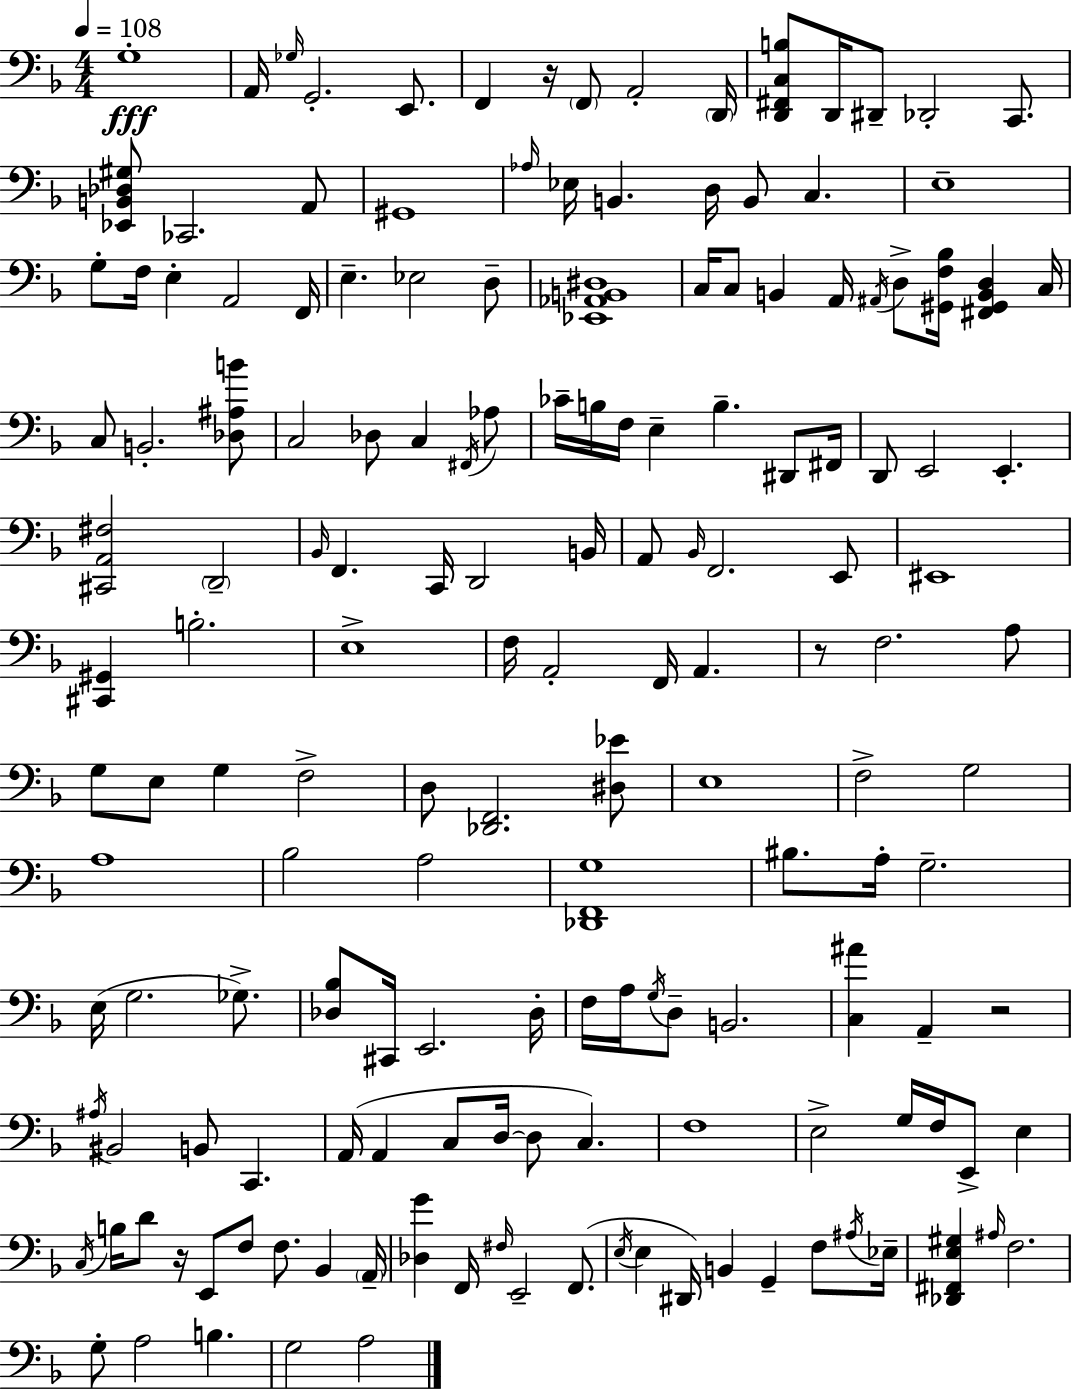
{
  \clef bass
  \numericTimeSignature
  \time 4/4
  \key f \major
  \tempo 4 = 108
  g1-.\fff | a,16 \grace { ges16 } g,2.-. e,8. | f,4 r16 \parenthesize f,8 a,2-. \parenthesize d,16 | <d, fis, c b>8 d,16 dis,8-- des,2-. c,8. | \break <ees, b, des gis>8 ces,2. a,8 | gis,1 | \grace { aes16 } ees16 b,4. d16 b,8 c4. | e1-- | \break g8-. f16 e4-. a,2 f,16 | e4.-- ees2 d8-- | <ees, aes, b, dis>1 | c16 c8 b,4 a,16 \acciaccatura { ais,16 } d8-> <gis, f bes>16 <fis, gis, b, d>4 c16 | \break c8 b,2.-. <des ais b'>8 | c2 des8 c4 \acciaccatura { fis,16 } aes8 | ces'16-- b16 f16 e4-- b4.-- dis,8 fis,16 | d,8 e,2 e,4.-. | \break <cis, a, fis>2 \parenthesize d,2-- | \grace { bes,16 } f,4. c,16 d,2 b,16 | a,8 \grace { bes,16 } f,2. e,8 | eis,1 | \break <cis, gis,>4 b2.-. | e1-> | f16 a,2-. f,16 a,4. | r8 f2. a8 | \break g8 e8 g4 f2-> | d8 <des, f,>2. <dis ees'>8 | e1 | f2-> g2 | \break a1 | bes2 a2 | <des, f, g>1 | bis8. a16-. g2.-- | \break e16( g2. ges8.->) | <des bes>8 cis,16 e,2. des16-. | f16 a16 \acciaccatura { g16 } d8-- b,2. | <c ais'>4 a,4-- r2 | \break \acciaccatura { ais16 } bis,2 b,8 c,4. | a,16( a,4 c8 d16~ d8 c4.) | f1 | e2-> g16 f16 e,8-> e4 | \break \acciaccatura { c16 } b16 d'8 r16 e,8 f8 f8. bes,4 \parenthesize a,16-- | <des g'>4 f,16 \grace { fis16 } e,2-- f,8.( | \acciaccatura { e16 } e4 dis,16) b,4 g,4-- f8 \acciaccatura { ais16 } ees16-- | <des, fis, e gis>4 \grace { ais16 } f2. | \break g8-. a2 b4. | g2 a2 | \bar "|."
}